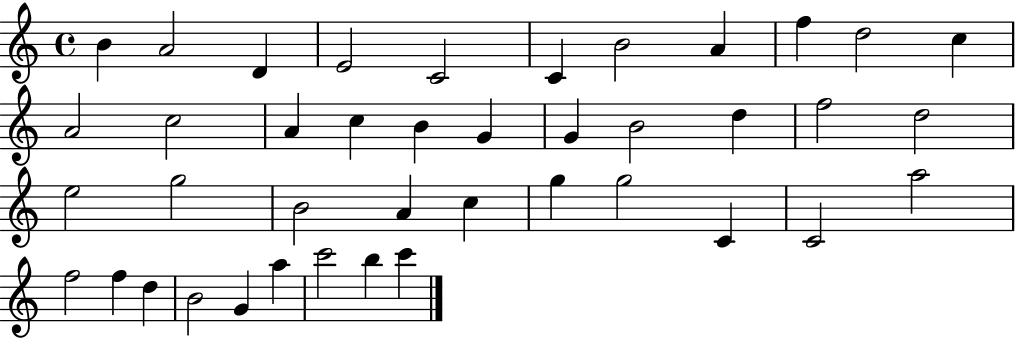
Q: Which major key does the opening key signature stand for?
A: C major